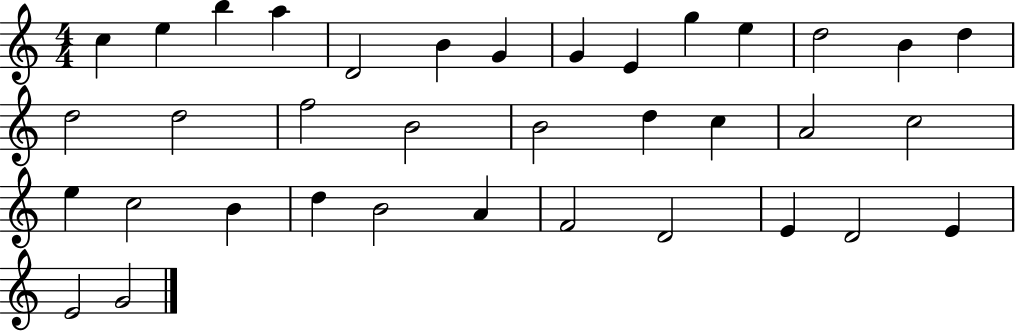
C5/q E5/q B5/q A5/q D4/h B4/q G4/q G4/q E4/q G5/q E5/q D5/h B4/q D5/q D5/h D5/h F5/h B4/h B4/h D5/q C5/q A4/h C5/h E5/q C5/h B4/q D5/q B4/h A4/q F4/h D4/h E4/q D4/h E4/q E4/h G4/h